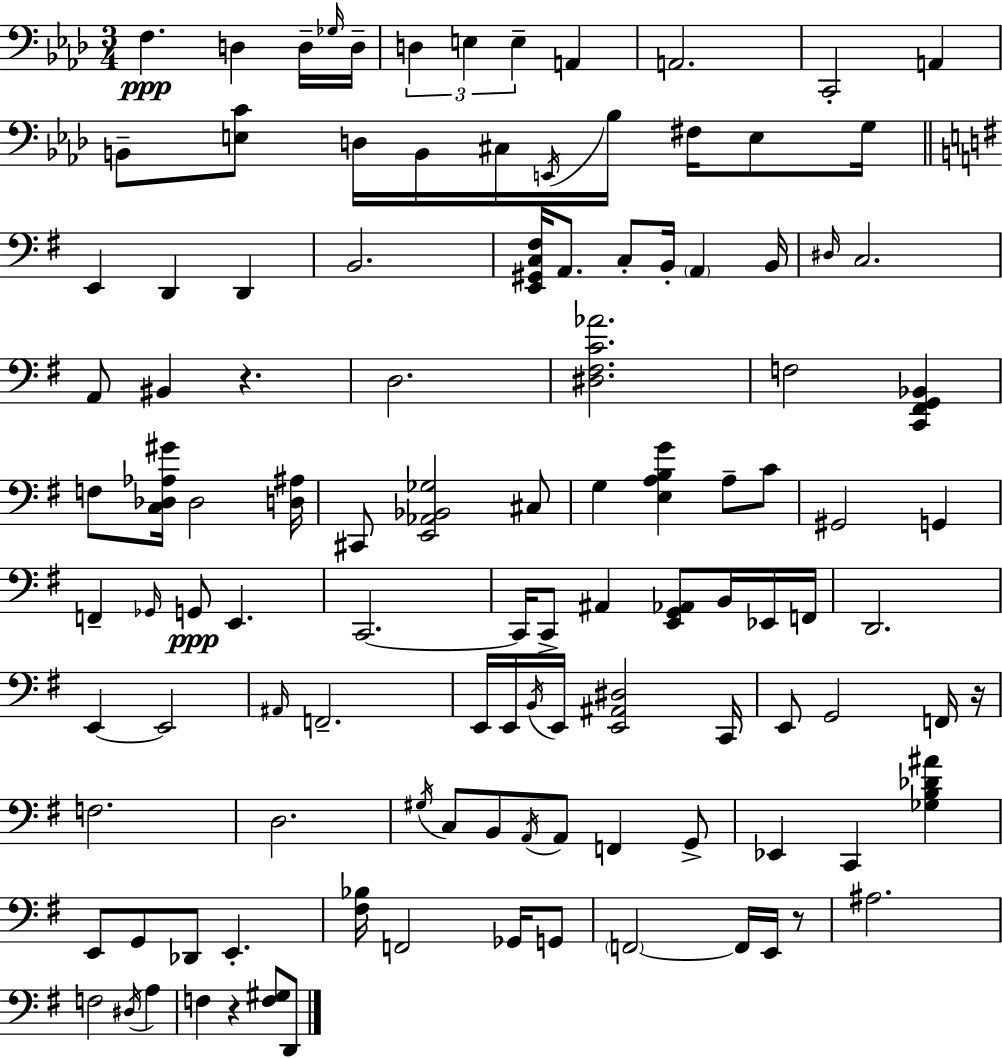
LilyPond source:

{
  \clef bass
  \numericTimeSignature
  \time 3/4
  \key f \minor
  f4.\ppp d4 d16-- \grace { ges16 } d16-- | \tuplet 3/2 { d4 e4 e4-- } a,4 | a,2. | c,2-. a,4 | \break b,8-- <e c'>8 d16 b,16 cis16 \acciaccatura { e,16 } bes16 fis16 e8 g16 | \bar "||" \break \key e \minor e,4 d,4 d,4 | b,2. | <e, gis, c fis>16 a,8. c8-. b,16-. \parenthesize a,4 b,16 | \grace { dis16 } c2. | \break a,8 bis,4 r4. | d2. | <dis fis c' aes'>2. | f2 <c, fis, g, bes,>4 | \break f8 <c des aes gis'>16 des2 <d ais>16 | cis,8 <e, aes, bes, ges>2 cis8 | g4 <e a b g'>4 a8-- c'8 | gis,2 g,4 | \break f,4-- \grace { ges,16 } g,8\ppp e,4. | c,2.~ | c,16 c,8-> ais,4 <e, g, aes,>8 b,16 ees,16 f,16 | d,2. | \break e,4~ e,2 | \grace { ais,16 } f,2.-- | e,16 e,16 \acciaccatura { b,16 } e,16 <e, ais, dis>2 c,16 | e,8 g,2 f,16 r16 | \break f2. | d2. | \acciaccatura { gis16 } c8 b,8 \acciaccatura { a,16 } a,8 f,4 g,8-> | ees,4 c,4 <ges b des' ais'>4 | \break e,8 g,8 des,8 e,4.-. | <fis bes>16 f,2 ges,16 g,8 | \parenthesize f,2~ f,16 e,16 r8 | ais2. | \break f2 \acciaccatura { dis16 } a4 | f4 r4 <f gis>8 d,8 | \bar "|."
}